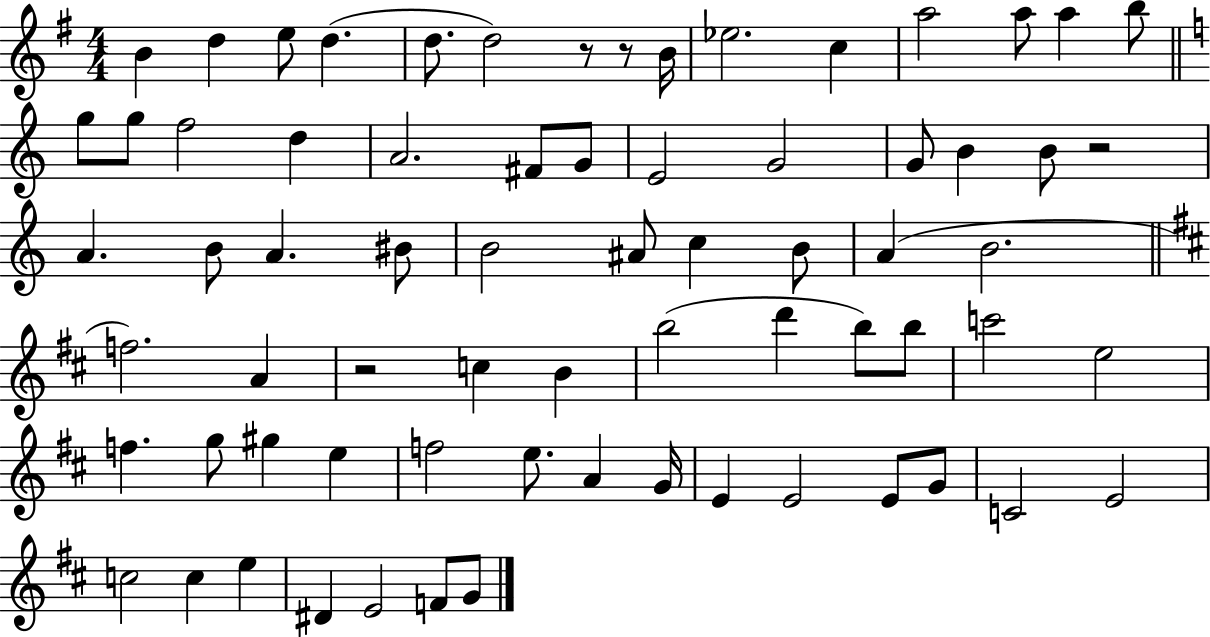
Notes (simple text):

B4/q D5/q E5/e D5/q. D5/e. D5/h R/e R/e B4/s Eb5/h. C5/q A5/h A5/e A5/q B5/e G5/e G5/e F5/h D5/q A4/h. F#4/e G4/e E4/h G4/h G4/e B4/q B4/e R/h A4/q. B4/e A4/q. B#4/e B4/h A#4/e C5/q B4/e A4/q B4/h. F5/h. A4/q R/h C5/q B4/q B5/h D6/q B5/e B5/e C6/h E5/h F5/q. G5/e G#5/q E5/q F5/h E5/e. A4/q G4/s E4/q E4/h E4/e G4/e C4/h E4/h C5/h C5/q E5/q D#4/q E4/h F4/e G4/e